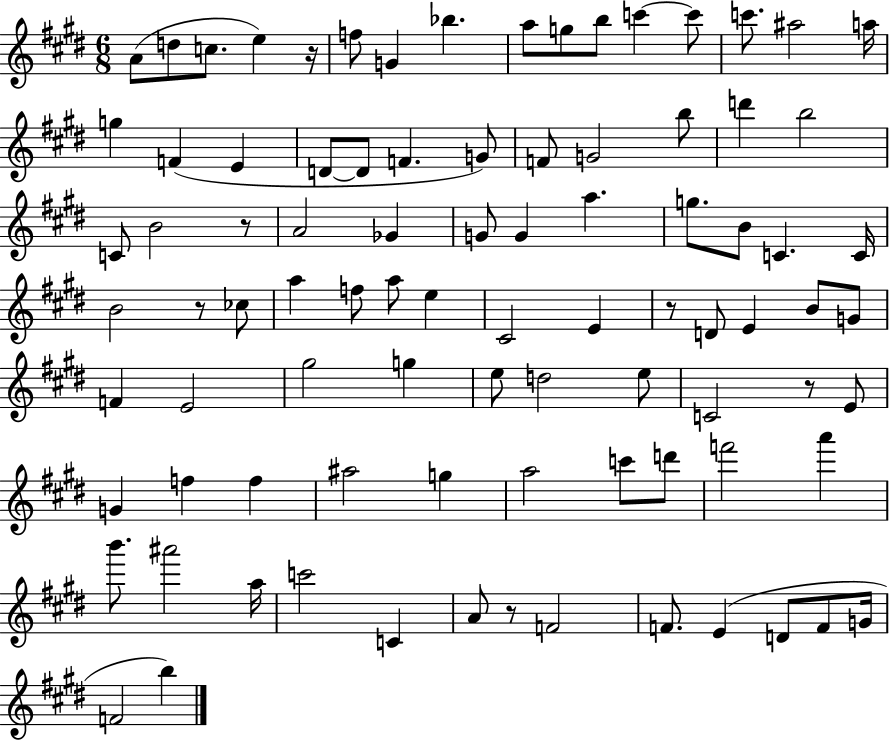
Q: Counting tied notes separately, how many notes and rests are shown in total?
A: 89